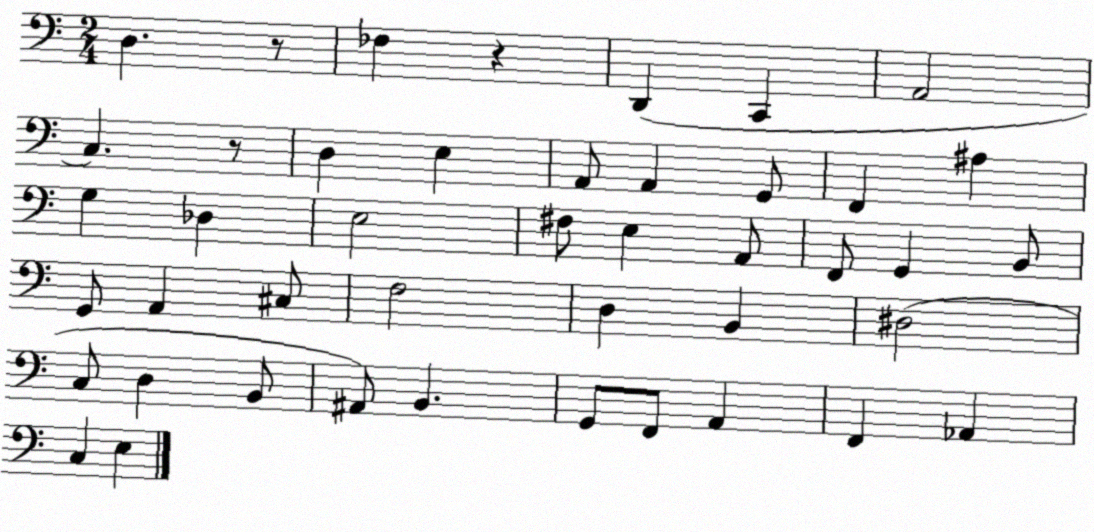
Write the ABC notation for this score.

X:1
T:
M:2/4
L:1/8
K:C clef=bass
D,3 z | _F,2 z2 | (D,,2 C,,2 | A,,4 |
C,3) z | D,2 E,2 | A,, A,,2 G,, | F,,2 ^A,2 |
G,2 _D,2 | E,4 | ^F, E,2 A,, | F,, G,,2 B,, |
G,, A,,2 ^C, | F,4 | D,2 B,,2 | (^D,4 |
C, D,2 B,, | ^A,,) B,,3 | G,, F,, A,,2 | F,,2 _A,,2 |
C,2 E,2 |]